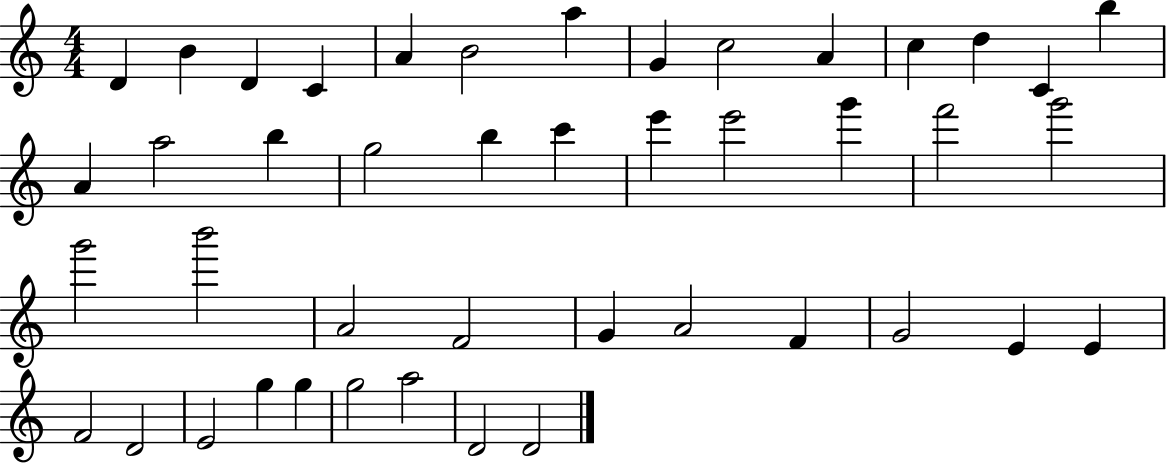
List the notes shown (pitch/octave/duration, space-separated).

D4/q B4/q D4/q C4/q A4/q B4/h A5/q G4/q C5/h A4/q C5/q D5/q C4/q B5/q A4/q A5/h B5/q G5/h B5/q C6/q E6/q E6/h G6/q F6/h G6/h G6/h B6/h A4/h F4/h G4/q A4/h F4/q G4/h E4/q E4/q F4/h D4/h E4/h G5/q G5/q G5/h A5/h D4/h D4/h